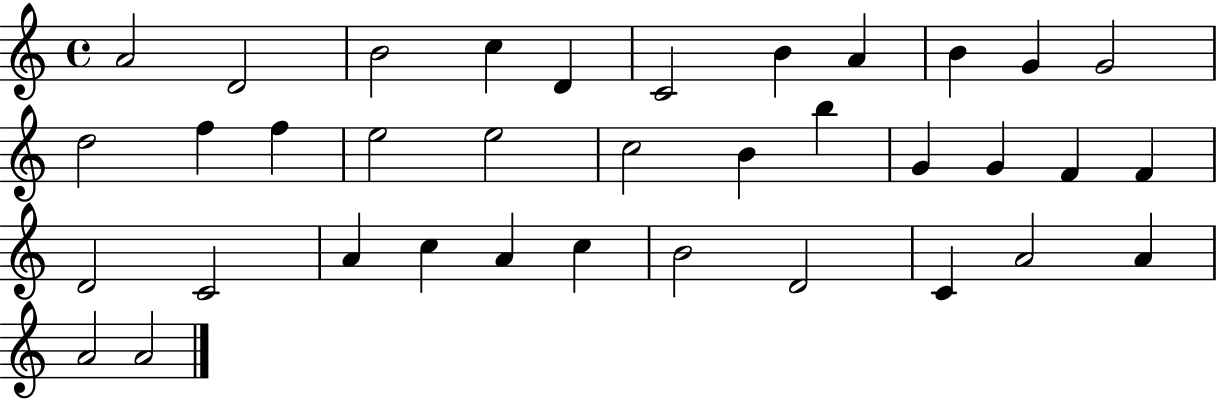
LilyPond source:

{
  \clef treble
  \time 4/4
  \defaultTimeSignature
  \key c \major
  a'2 d'2 | b'2 c''4 d'4 | c'2 b'4 a'4 | b'4 g'4 g'2 | \break d''2 f''4 f''4 | e''2 e''2 | c''2 b'4 b''4 | g'4 g'4 f'4 f'4 | \break d'2 c'2 | a'4 c''4 a'4 c''4 | b'2 d'2 | c'4 a'2 a'4 | \break a'2 a'2 | \bar "|."
}